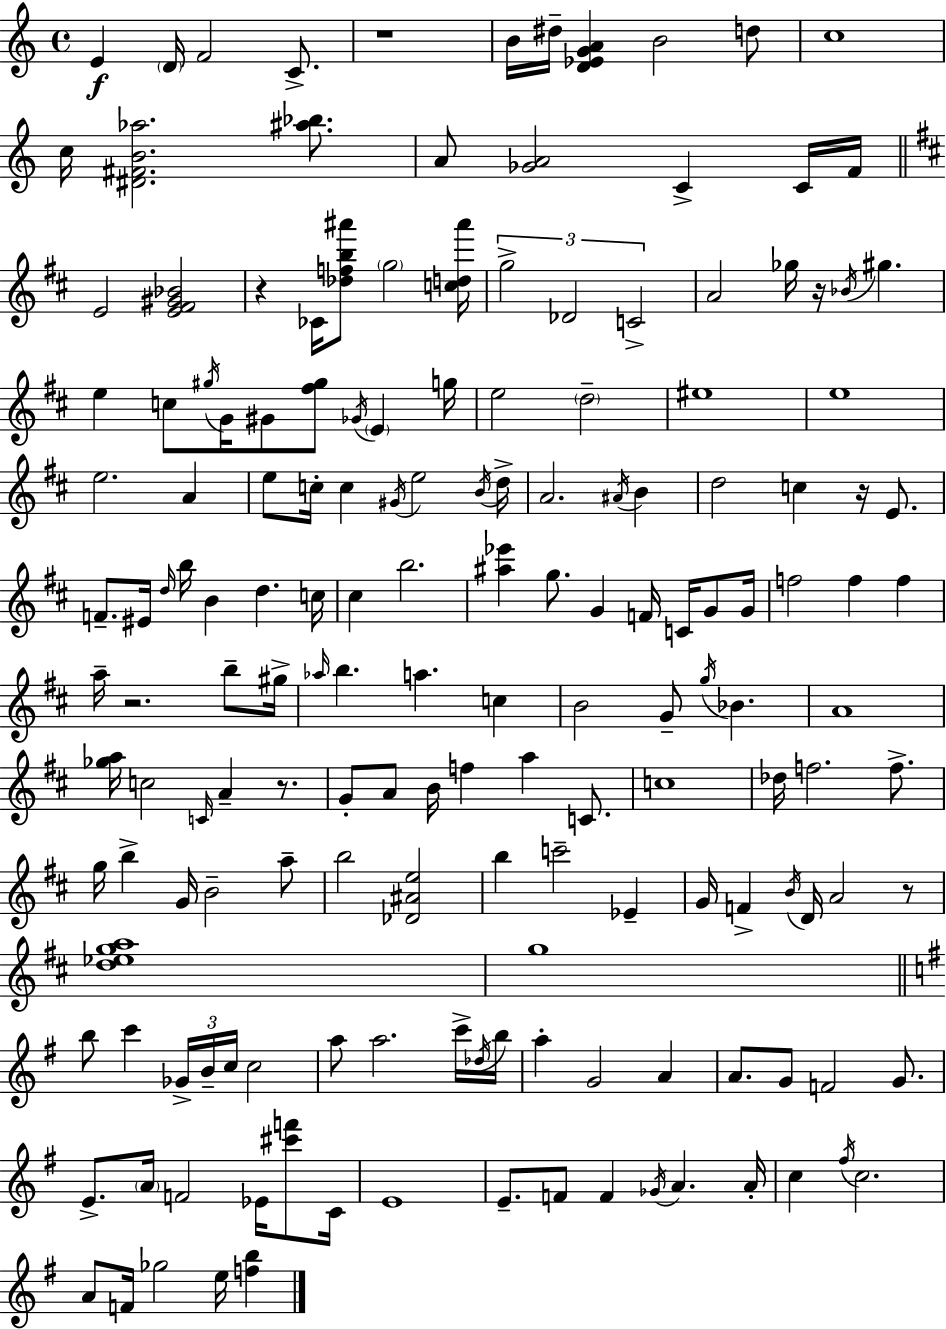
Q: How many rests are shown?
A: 7